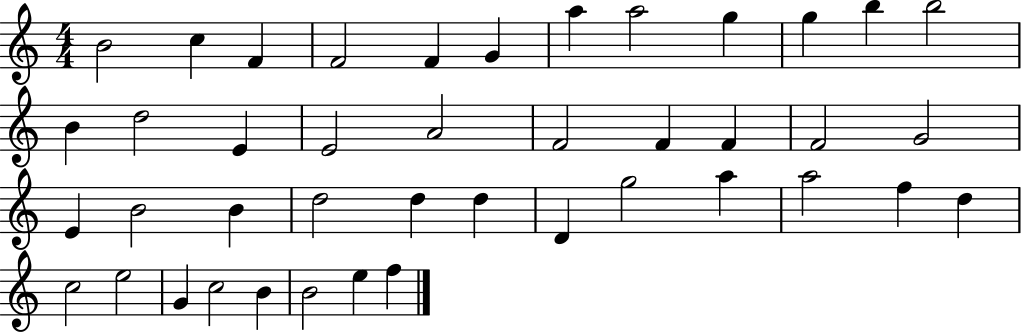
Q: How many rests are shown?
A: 0